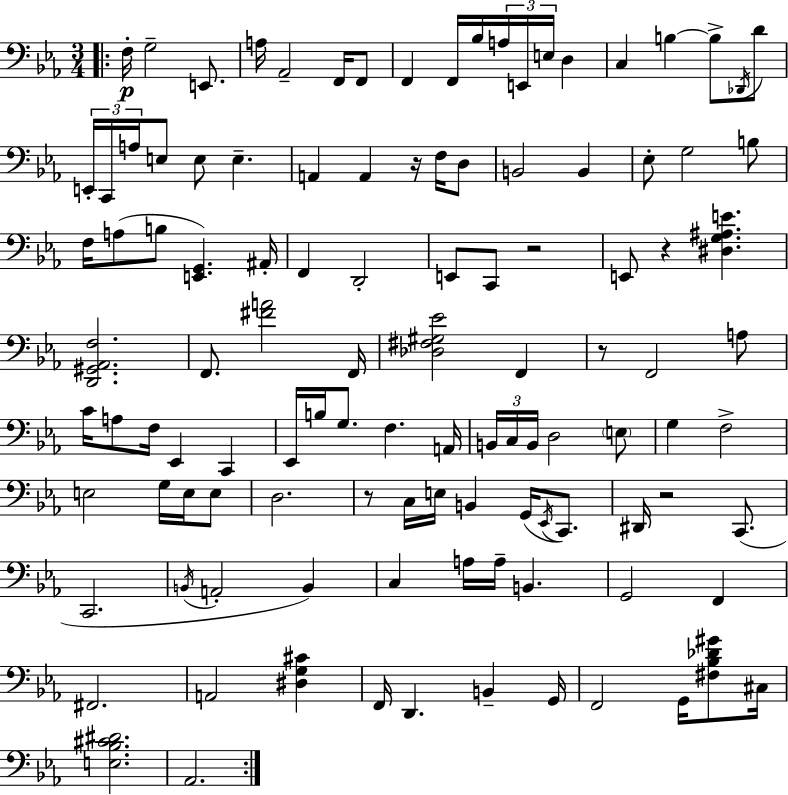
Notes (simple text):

F3/s G3/h E2/e. A3/s Ab2/h F2/s F2/e F2/q F2/s Bb3/s 3(A3/s E2/s E3/s) D3/q C3/q B3/q B3/e {Db2/s} D4/e 3(E2/s C2/s A3/s) E3/e E3/e E3/q. A2/q A2/q R/s F3/s D3/e B2/h B2/q Eb3/e G3/h B3/e F3/s A3/e B3/e [E2,G2]/q. A#2/s F2/q D2/h E2/e C2/e R/h E2/e R/q [D#3,G3,A#3,E4]/q. [D2,G#2,Ab2,F3]/h. F2/e. [F#4,A4]/h F2/s [Db3,F#3,G#3,Eb4]/h F2/q R/e F2/h A3/e C4/s A3/e F3/s Eb2/q C2/q Eb2/s B3/s G3/e. F3/q. A2/s 3(B2/s C3/s B2/s) D3/h E3/e G3/q F3/h E3/h G3/s E3/s E3/e D3/h. R/e C3/s E3/s B2/q G2/s {Eb2/s} C2/e. D#2/s R/h C2/e. C2/h. {B2/s} A2/h B2/q C3/q A3/s A3/s B2/q. G2/h F2/q F#2/h. A2/h [D#3,G3,C#4]/q F2/s D2/q. B2/q G2/s F2/h G2/s [F#3,Bb3,Db4,G#4]/e C#3/s [E3,Bb3,C#4,D#4]/h. Ab2/h.